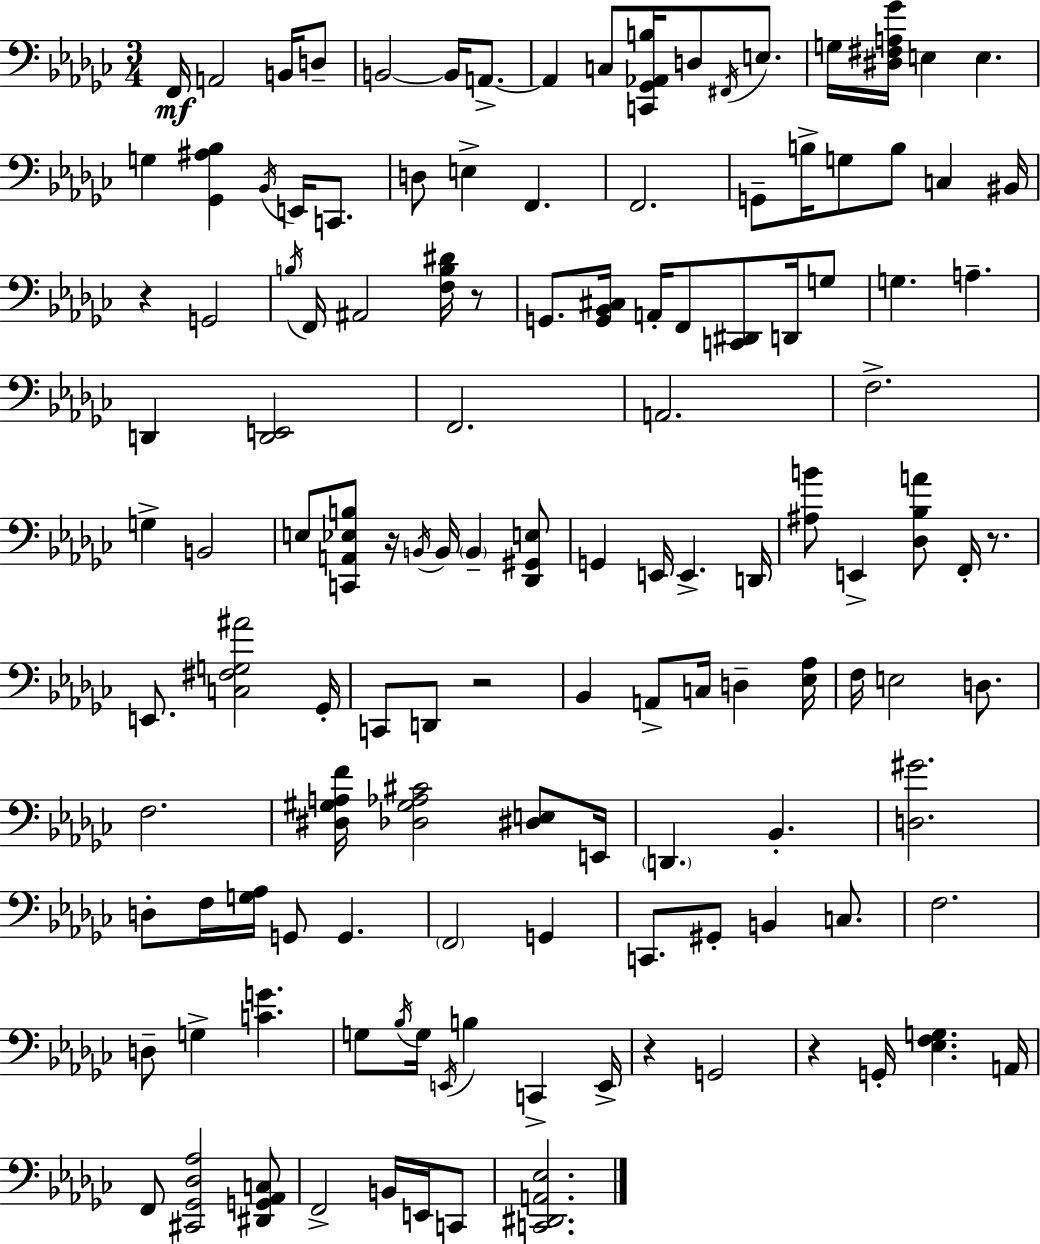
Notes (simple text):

F2/s A2/h B2/s D3/e B2/h B2/s A2/e. A2/q C3/e [C2,Gb2,Ab2,B3]/s D3/e {F#2/s} E3/e. G3/s [D#3,F#3,A3,Gb4]/s E3/q E3/q. G3/q [Gb2,A#3,Bb3]/q {Bb2/s} E2/s C2/e. D3/e E3/q F2/q. F2/h. G2/e B3/s G3/e B3/e C3/q B#2/s R/q G2/h {B3/s} F2/s A#2/h [F3,B3,D#4]/s R/e G2/e. [G2,Bb2,C#3]/s A2/s F2/e [C2,D#2]/e D2/s G3/e G3/q. A3/q. D2/q [D2,E2]/h F2/h. A2/h. F3/h. G3/q B2/h E3/e [C2,A2,Eb3,B3]/e R/s {B2/s} B2/s B2/q [Db2,G#2,E3]/e G2/q E2/s E2/q. D2/s [A#3,B4]/e E2/q [Db3,Bb3,A4]/e F2/s R/e. E2/e. [C3,F#3,G3,A#4]/h Gb2/s C2/e D2/e R/h Bb2/q A2/e C3/s D3/q [Eb3,Ab3]/s F3/s E3/h D3/e. F3/h. [D#3,G#3,A3,F4]/s [Db3,G#3,Ab3,C#4]/h [D#3,E3]/e E2/s D2/q. Bb2/q. [D3,G#4]/h. D3/e F3/s [G3,Ab3]/s G2/e G2/q. F2/h G2/q C2/e. G#2/e B2/q C3/e. F3/h. D3/e G3/q [C4,G4]/q. G3/e {Bb3/s} G3/s {E2/s} B3/q C2/q E2/s R/q G2/h R/q G2/s [Eb3,F3,G3]/q. A2/s F2/e [C#2,Gb2,Db3,Ab3]/h [D#2,G2,Ab2,C3]/e F2/h B2/s E2/s C2/e [C2,D#2,A2,Eb3]/h.